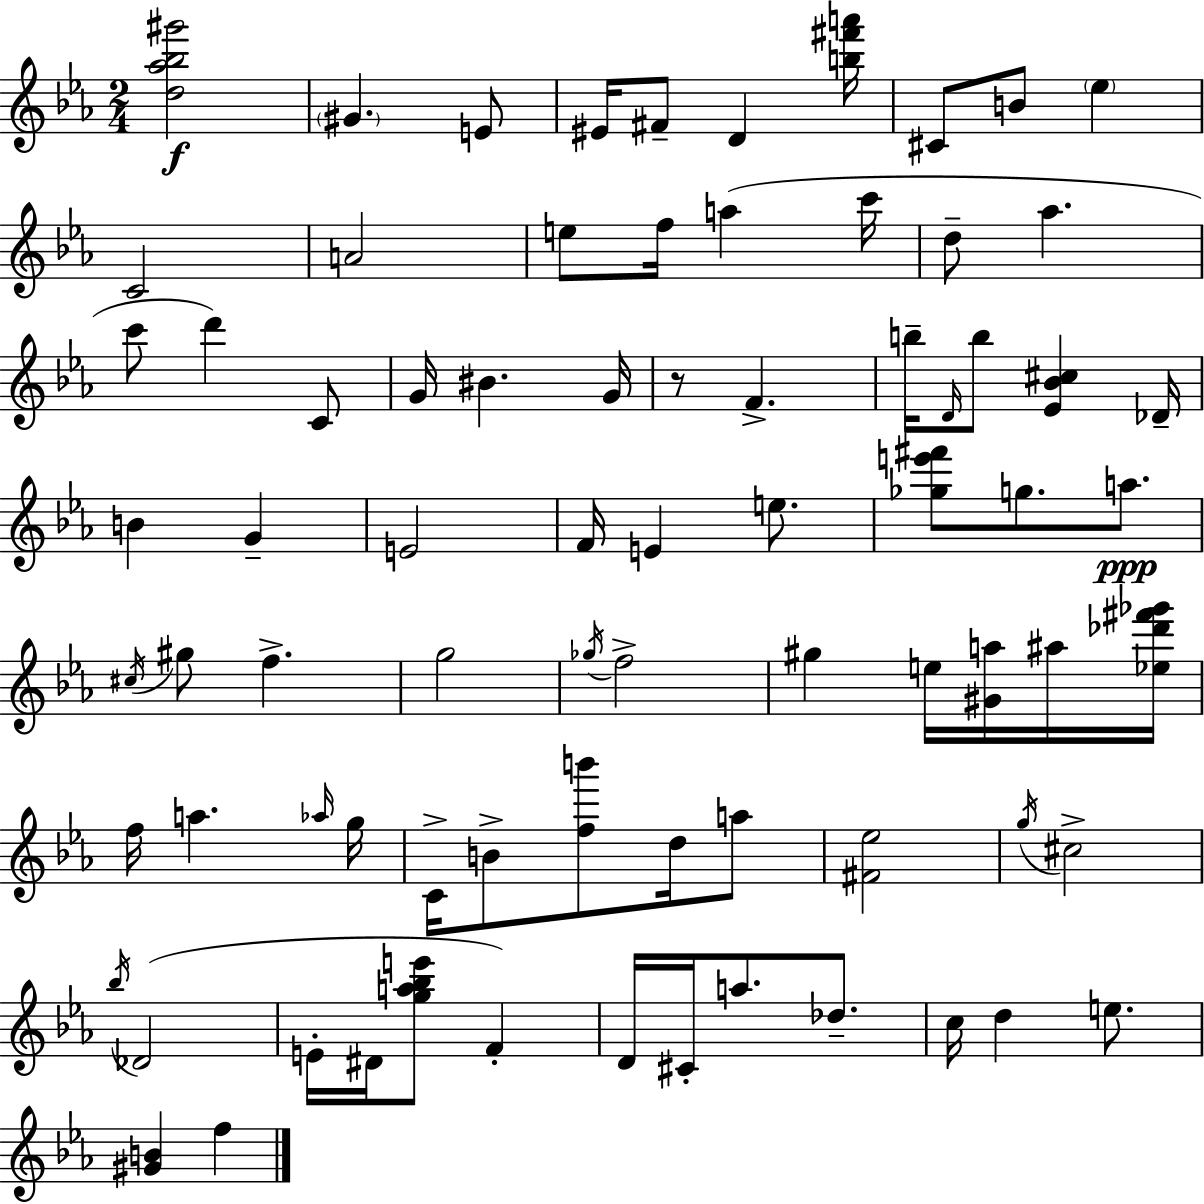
X:1
T:
M:2/4
L:1/8
K:Cm
!f![dab^g']4 | ^G3 =E | ^E/2 !tenuto!^F D2 [=b^f'=a']/2 | ^C =B e2 |
C4 | =A4 | =e f/2 (=a2 c'/2 | !tenuto!d a3 |
c' d'2) C | G/2 ^B3 G/2 | z !accent!F3 | !tenuto!=b/2 {D/2} =b [E_B^c]2 !tenuto!_D/2 |
=B2 !tenuto!G2 | =E4 | F/2 =E2 =e3/2 | [_g=e'^f'] =g3/2 !ppp!=a3/2 |
{/^c/2} ^g !accent!f3 | g4 | {/_g/2} !accent!f4 | ^g2 =e/2 [^G=a]/2 ^a/2 [_e_d'^f'_g']/2 |
f/2 =a3 {_a/2} g/2 | !accent!C/2 !accent!=B [f=b'] d/2 =a | [^Fe]4 | {/g/2} !accent!^c4 |
{/b/2} (_D4 | .=E/2 ^D/2 [g=ab=e'] .F2) | D/2 .^C/2 =a3/2 !tenuto!_d3/2 | c/2 d2 =e3/2 |
[^G=B]2 f2 |]